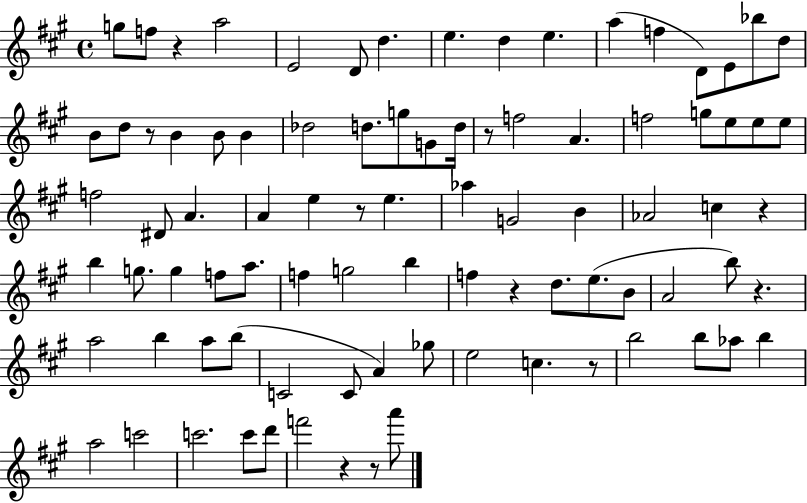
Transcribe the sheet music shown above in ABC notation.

X:1
T:
M:C
L:1/8
K:A
=g =f z2 a4 | E4 D d3 | e3 d2 e3 | (a2 =f2 D) E _b d |
B d z B2 B B2 | _d4 =d3/2 =g =G =d/2 | z =f4 A3 | =f4 =g e e e |
=f4 ^D A3 | A2 e2 z e3 | _a2 =G4 B2 | _A4 =c2 z2 |
b2 =g3/2 =g2 =f a3/2 | =f2 =g4 b2 | =f2 z2 d3/2 (e3/2 B | A4 b) z3 |
a4 b2 a (b | =C4 =C A2) _g | e4 =c3 z | b4 b _a b2 |
a4 =c'4 | =c'6 =c' d' | =f'4 z2 z a' |]